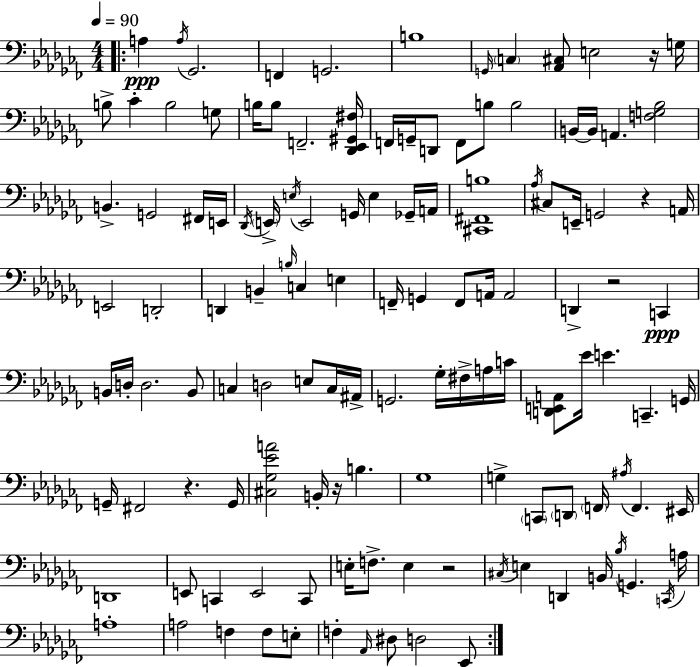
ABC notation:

X:1
T:
M:4/4
L:1/8
Q:1/4=90
K:Abm clef=bass
|: !ppp!=A,2 {/=A,/2} G,,6 | =F,,2 =G,,6 | =B,8 | {=G,,/2} =C,2 [A,,^C,] =E,4 z/2 =G,/2 |
!accent!=B, .C2 =B,4 =G, | =B,/2 =B, !tenuto!=F,,6 [D,,E,,^G,,^F,]/2 | =F,,/2 !tenuto!=G,,/2 =D,, =F,, =B, =B,4 | =B,,/2- =B,,/2 =A,,3 [=F,=G,_B,]4 |
!accent!=B,,3 =G,,4 ^F,,/2 =E,,/2 | {/D,,/2} !accent!=E,,/2 {/=E,/2} =E,,4 =G,,/2 =E,2 !tenuto!_G,,/2 =A,,/2 | [^C,,^F,,=B,]8 | {/A,/2} ^C, !tenuto!=E,,/2 =G,,4 z2 =A,,/2 |
=E,,4 .=D,,4 | =D,,2 !tenuto!=B,,2 {=B,/2} =C,2 =E,2 | !tenuto!=F,,/2 =G,,2 =F,, =A,,/2 =A,,4 | !accent!=D,,2 z4 !ppp!=C,,2 |
=B,,/2 .=D,/2 =D,6 =B,, | =C,2 =D,4 =E, =C,/2 !accent!^A,,/2 | =G,,6 ._G,/2 !accent!^F,/2 =A,/2 =C/2 | [=D,,=E,,=A,,] _E/2 =E3 !tenuto!=C,,3 =G,,/2 |
!tenuto!=G,,/2 ^F,,4 z3 =G,,/2 | [^C,G,E=A]4 .=B,,/2 z/2 =B,3 | G,8 | !accent!=G,2 =C,, =D,, =F,,/2 {/^A,/2} =F,,3 ^E,,/2 |
=D,,8 | =E,, =C,,2 =E,,4 =C,, | .=E,/2 !accent!=F,3/2 =E,2 z4 | {/^C,/2} =E,2 =D,,2 =B,,/2 {/_B,/2} =G,,3 {/=C,,/2} =A,/2 |
.=A,8 | =A,4 =F,2 =F, .=E, | .=F,2 {A,,/2} ^D, =D,4 E,, :|